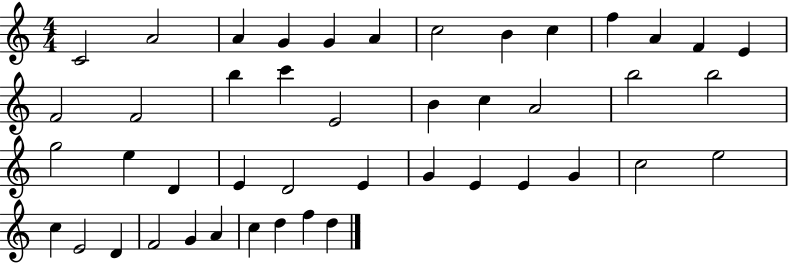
X:1
T:
M:4/4
L:1/8
K:C
C4 A4 | A2 G2 G2 A2 | c4 B2 c2 | f2 A2 F2 E2 |
F4 F4 | b2 c'2 E4 | B2 c2 A4 | b4 b4 |
g4 e2 D2 | E2 D4 E2 | G2 E2 E2 G2 | c4 e4 |
c2 E4 D2 | F4 G2 A2 | c2 d2 f2 d2 |]